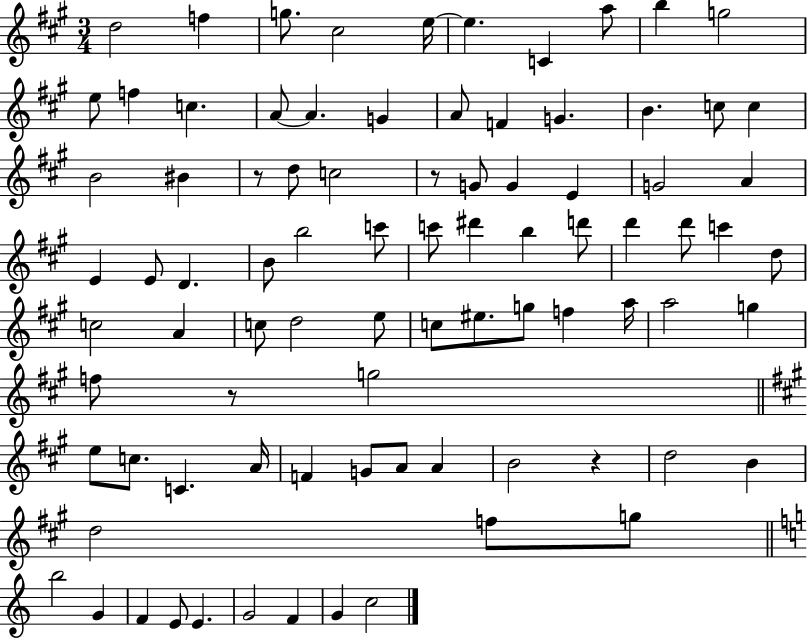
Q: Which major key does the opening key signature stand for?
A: A major